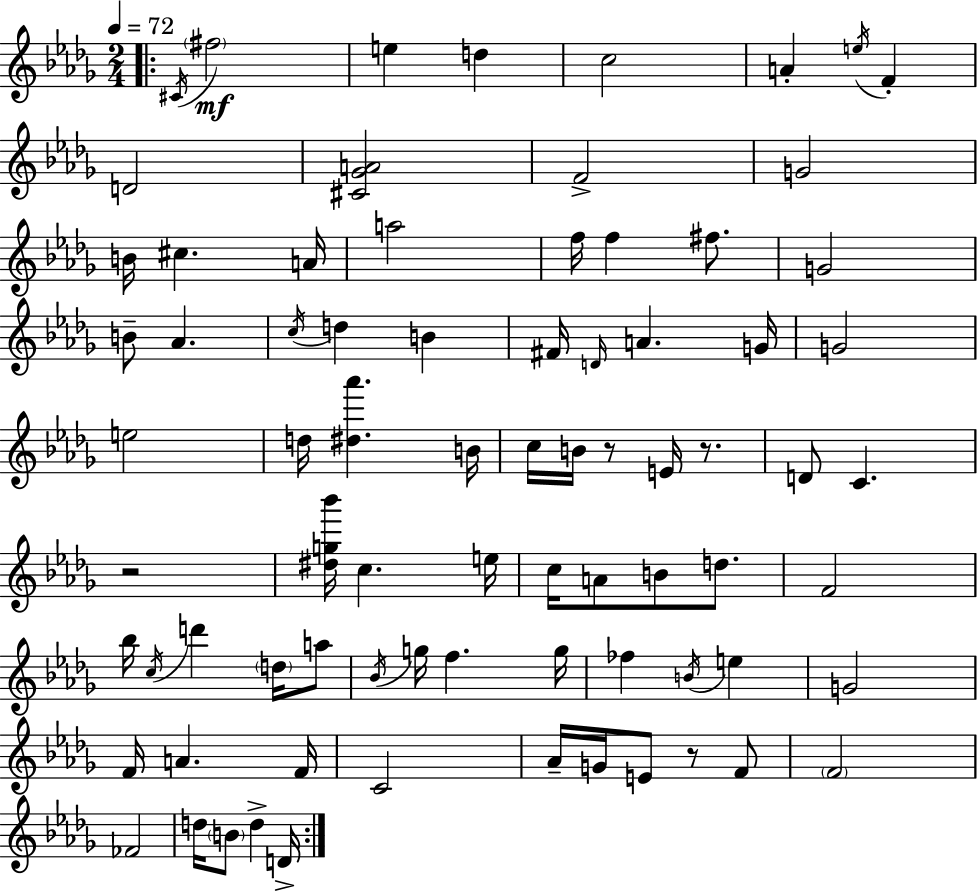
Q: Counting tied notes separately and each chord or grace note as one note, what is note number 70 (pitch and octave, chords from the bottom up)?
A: Fb4